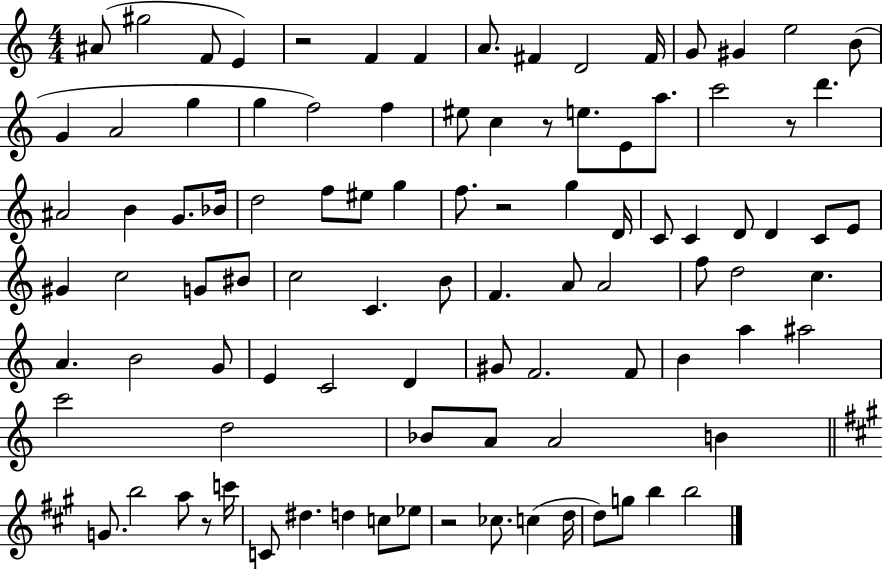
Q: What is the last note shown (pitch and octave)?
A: B5